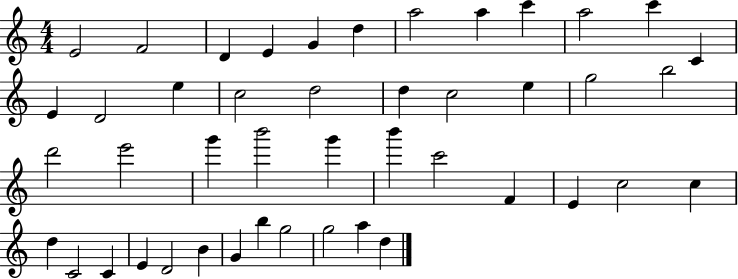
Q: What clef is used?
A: treble